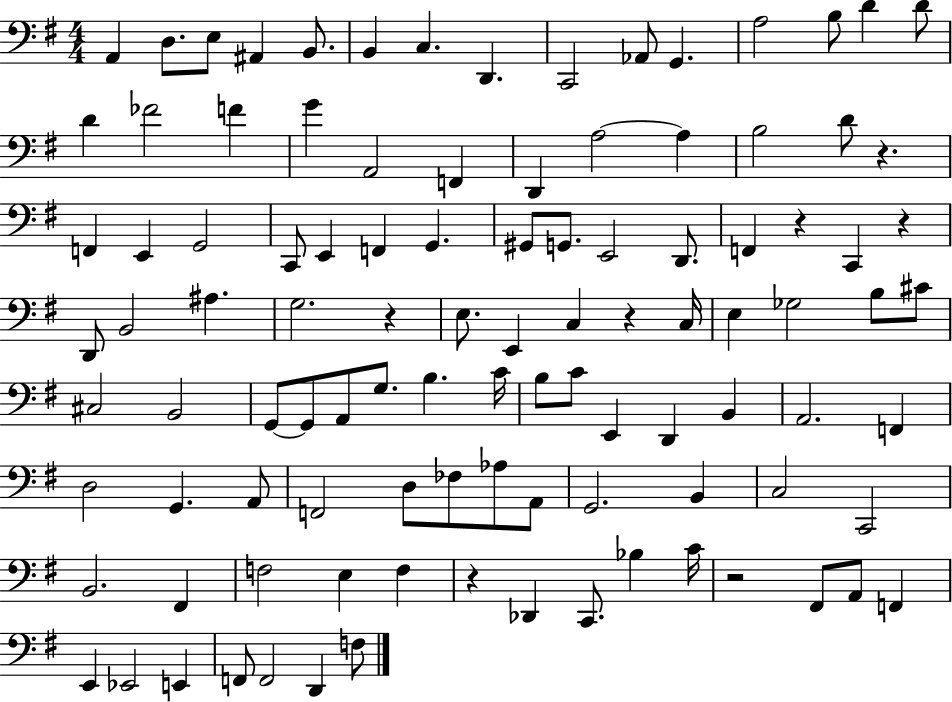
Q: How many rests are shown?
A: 7